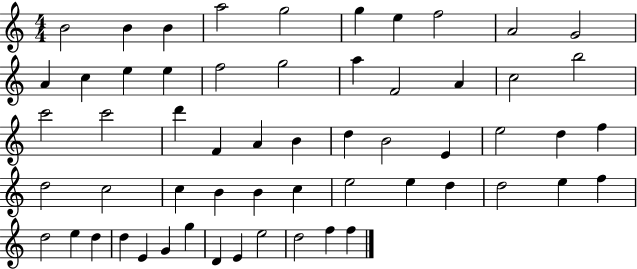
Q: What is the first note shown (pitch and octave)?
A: B4